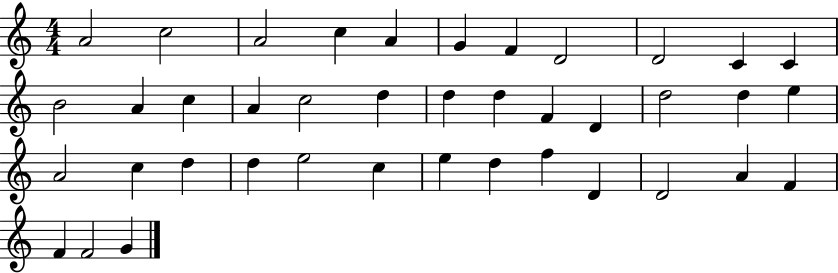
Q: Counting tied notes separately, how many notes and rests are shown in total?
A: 40